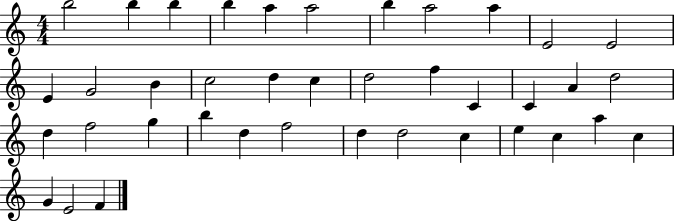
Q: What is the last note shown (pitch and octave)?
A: F4